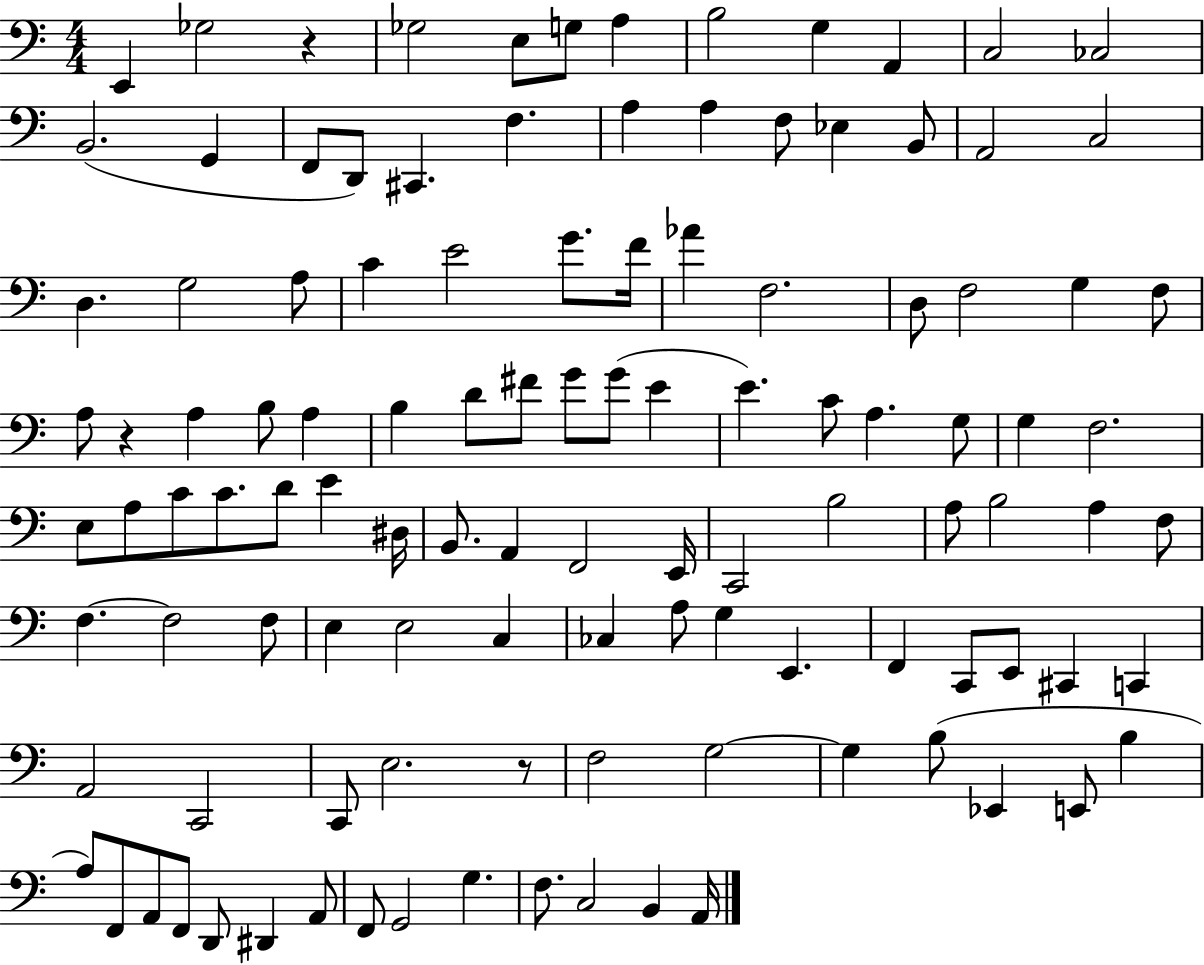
{
  \clef bass
  \numericTimeSignature
  \time 4/4
  \key c \major
  e,4 ges2 r4 | ges2 e8 g8 a4 | b2 g4 a,4 | c2 ces2 | \break b,2.( g,4 | f,8 d,8) cis,4. f4. | a4 a4 f8 ees4 b,8 | a,2 c2 | \break d4. g2 a8 | c'4 e'2 g'8. f'16 | aes'4 f2. | d8 f2 g4 f8 | \break a8 r4 a4 b8 a4 | b4 d'8 fis'8 g'8 g'8( e'4 | e'4.) c'8 a4. g8 | g4 f2. | \break e8 a8 c'8 c'8. d'8 e'4 dis16 | b,8. a,4 f,2 e,16 | c,2 b2 | a8 b2 a4 f8 | \break f4.~ f2 f8 | e4 e2 c4 | ces4 a8 g4 e,4. | f,4 c,8 e,8 cis,4 c,4 | \break a,2 c,2 | c,8 e2. r8 | f2 g2~ | g4 b8( ees,4 e,8 b4 | \break a8) f,8 a,8 f,8 d,8 dis,4 a,8 | f,8 g,2 g4. | f8. c2 b,4 a,16 | \bar "|."
}